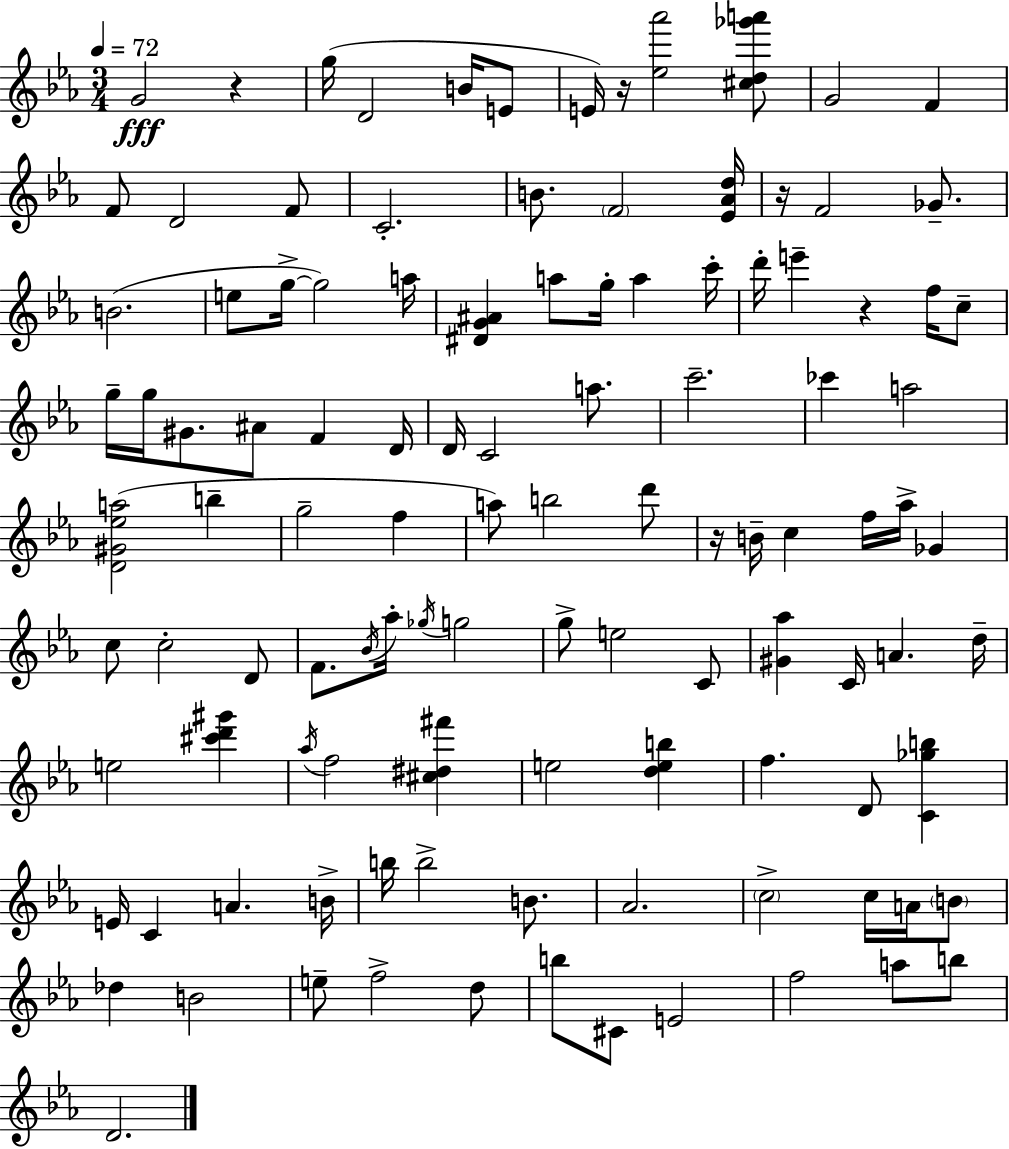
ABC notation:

X:1
T:
M:3/4
L:1/8
Q:1/4=72
K:Cm
!fff!G4 z2 | (g/2 D4 =B/2 =E | =E/2) z/2 [_ea']4 [^cd_g'=a'] | G4 F2 |
F D4 F | .C6 | =B3/2 F4 [EAd]/2 | z/2 F4 !tenuto!_G3/2 |
(=B6 | =e !accent!g/2- g4) =a/2 | [^DG^A]2 =a .g/2 =a2 .c'/2 | .d'/2 !tenuto!=e'2 z2 f/2 !tenuto!c |
!tenuto!g/2 g/2 ^G3/2 ^A F2 D/2 | D/2 C4 =a3/2 | !tenuto!c'6 | _c'2 =a4 |
([D^Ge=a]4 !tenuto!=b2 | !tenuto!g4 f2 | =a) =b4 d' | z/2 !tenuto!=B/2 c2 f/2 !accent!a/2 _G2 |
c .c4 D | F3/2 {/B/2} .a/2 {/_g/2} =g4 | !accent!g =e4 C | [^Ga]2 C/2 =A3 !tenuto!d/2 |
=e4 [^c'd'^g']2 | {/a/2} f4 [^c^d^f']2 | =e4 [d=e=b]2 | f3 D [C_g=b]2 |
=E/2 C2 =A3 !accent!=B/2 | =b/2 !accent!=b4 =B3/2 | A6 | !accent!c4 c/2 =A/2 =B |
_d2 =B4 | !tenuto!=e !accent!f4 d | =b ^C =E4 | f4 =a =b |
D6 |]